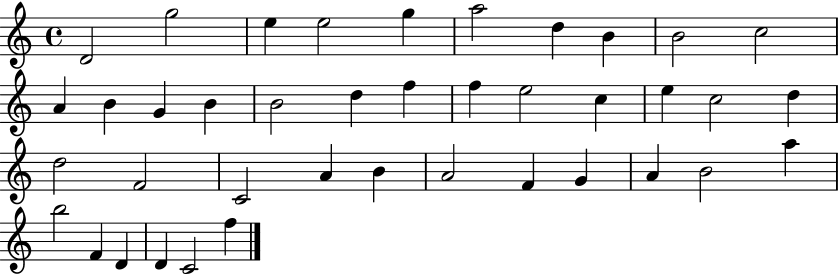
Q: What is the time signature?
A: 4/4